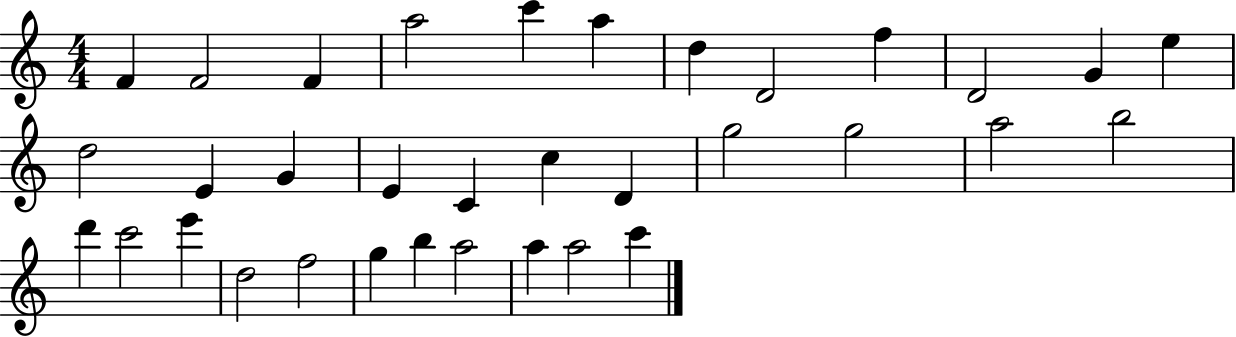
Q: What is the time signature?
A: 4/4